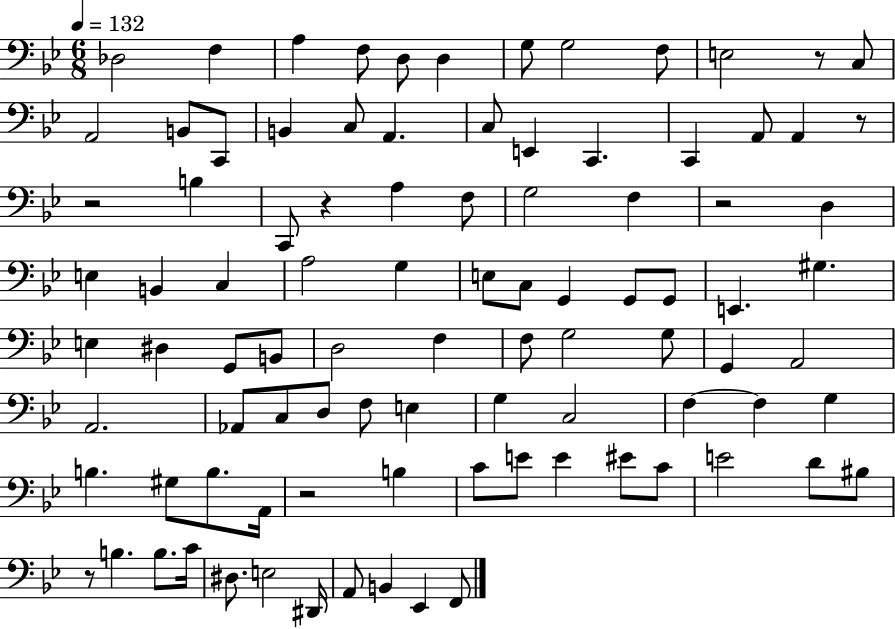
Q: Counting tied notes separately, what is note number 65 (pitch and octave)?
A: B3